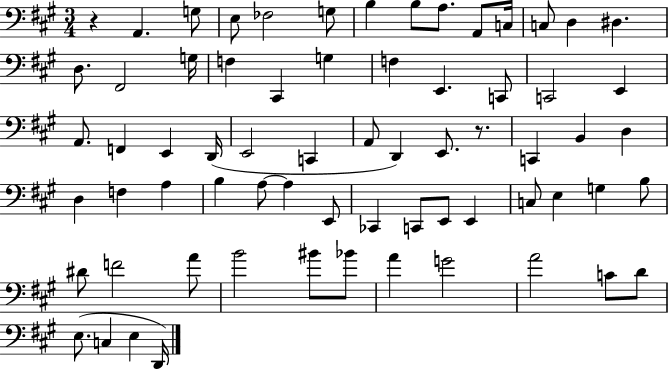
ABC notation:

X:1
T:
M:3/4
L:1/8
K:A clef=bass
z2 A,,3 =G, | E, _F,4 =G, | B,2 B, A,3/2 A,, =C,/2 | =C, D,2 ^D,3 |
D,3/2 F,,4 =G,/2 | =F,2 C,,2 =G,2 | =F,2 E,,3 =C,, | =C,,4 E,,2 |
A,,3/2 =F,,2 E,,2 (D,,/2 | E,,4 =C,,2 | A,, D,,2) E,,3/2 z3/2 | =C,,2 B,,2 D,2 |
D,2 =F,2 A,2 | B,2 A,- A,2 E,, | _C,,2 =C,, E,, E,,2 | =C, E,2 =G,2 B, |
^D =F4 A | B4 ^B _B | A2 =G4 | A4 =C D |
(E,3/2 =C,2 E,2 D,,/2) |]